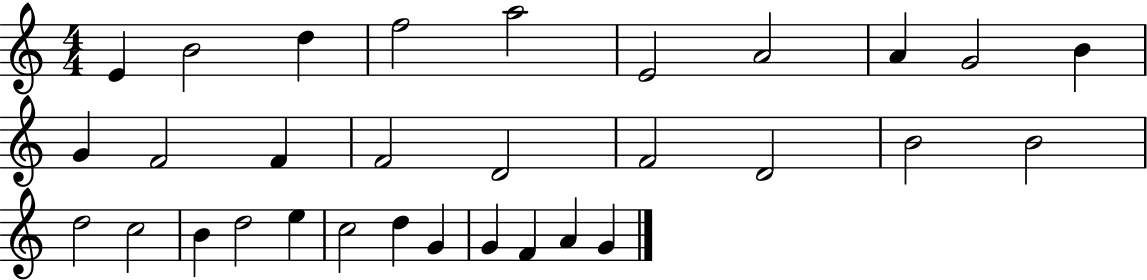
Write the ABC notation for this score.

X:1
T:
M:4/4
L:1/8
K:C
E2 B4 d2 | f4 a4 | E4 A4 | A2 G4 B2 |
G2 F4 F2 | F4 D4 | F4 D4 | B4 B4 |
d4 c4 | B2 d4 e2 | c4 d2 G2 | G2 F2 A2 G2 |]